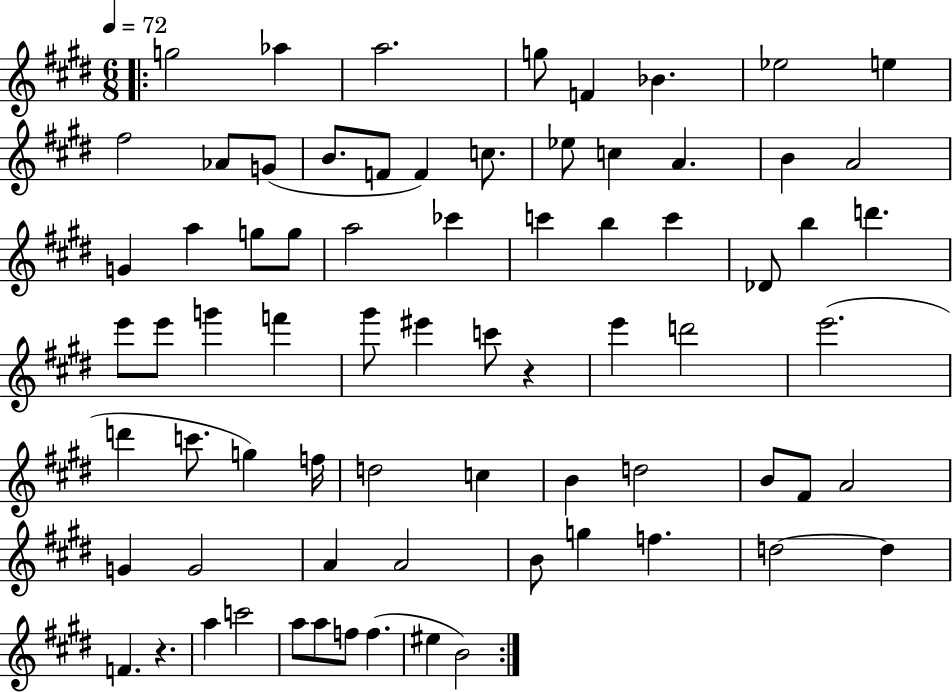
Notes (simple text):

G5/h Ab5/q A5/h. G5/e F4/q Bb4/q. Eb5/h E5/q F#5/h Ab4/e G4/e B4/e. F4/e F4/q C5/e. Eb5/e C5/q A4/q. B4/q A4/h G4/q A5/q G5/e G5/e A5/h Cb6/q C6/q B5/q C6/q Db4/e B5/q D6/q. E6/e E6/e G6/q F6/q G#6/e E#6/q C6/e R/q E6/q D6/h E6/h. D6/q C6/e. G5/q F5/s D5/h C5/q B4/q D5/h B4/e F#4/e A4/h G4/q G4/h A4/q A4/h B4/e G5/q F5/q. D5/h D5/q F4/q. R/q. A5/q C6/h A5/e A5/e F5/e F5/q. E#5/q B4/h